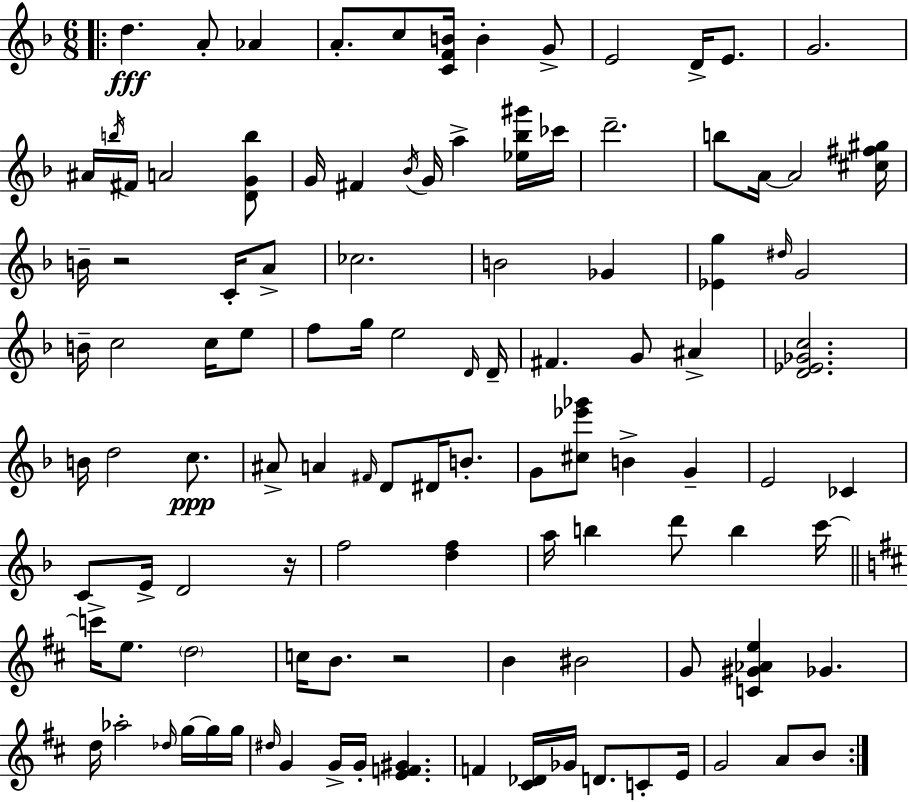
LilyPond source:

{
  \clef treble
  \numericTimeSignature
  \time 6/8
  \key d \minor
  \repeat volta 2 { \bar ".|:" d''4.\fff a'8-. aes'4 | a'8.-. c''8 <c' f' b'>16 b'4-. g'8-> | e'2 d'16-> e'8. | g'2. | \break ais'16 \acciaccatura { b''16 } fis'16 a'2 <d' g' b''>8 | g'16 fis'4 \acciaccatura { bes'16 } g'16 a''4-> <ees'' bes'' gis'''>16 ces'''16 | d'''2.-- | b''8 a'16~ a'2 <cis'' fis'' gis''>16 | \break b'16-- r2 c'16-. a'8-> | ces''2. | b'2 ges'4 | <ees' g''>4 \grace { dis''16 } g'2 | \break b'16-- c''2 c''16 e''8 | f''8 g''16 e''2 \grace { d'16 } d'16-- | fis'4. g'8 ais'4-> | <d' ees' ges' c''>2. | \break b'16 d''2 c''8.\ppp | ais'8-> a'4 \grace { fis'16 } d'8 dis'16 b'8.-. | g'8 <cis'' ees''' ges'''>8 b'4-> g'4-- | e'2 ces'4 | \break c'8 e'16-> d'2 r16 | f''2 <d'' f''>4 | a''16 b''4 d'''8 b''4 c'''16~ | \bar "||" \break \key d \major c'''16-> e''8. \parenthesize d''2 | c''16 b'8. r2 | b'4 bis'2 | g'8 <c' gis' aes' e''>4 ges'4. | \break d''16 aes''2-. \grace { des''16 } g''16~ g''16 g''16 | \grace { dis''16 } g'4 g'16-> g'16-. <e' f' gis'>4. | f'4 <cis' des'>16 ges'16 d'8. c'8-. e'16 | g'2 a'8 b'8 | \break }
}